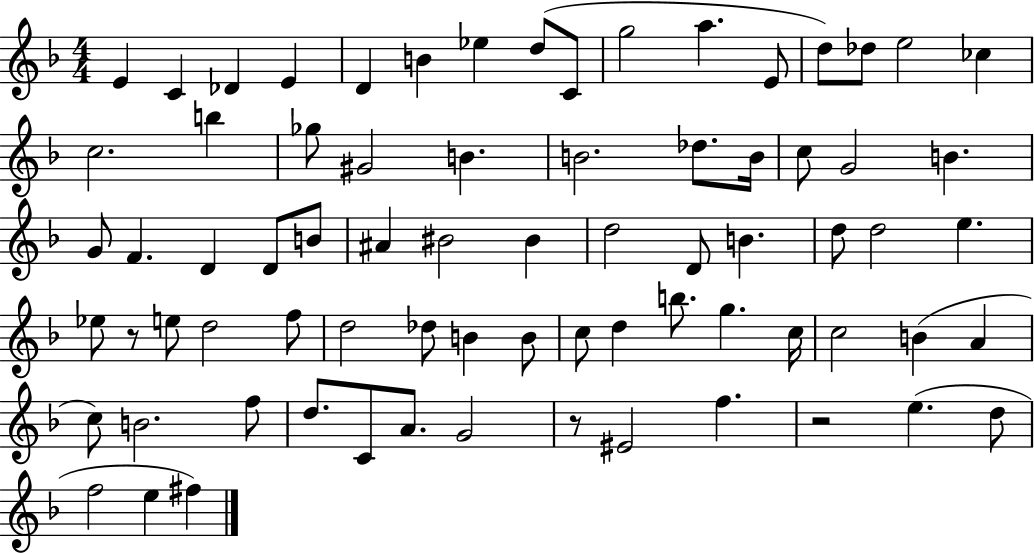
X:1
T:
M:4/4
L:1/8
K:F
E2 C2 _D2 E2 | D2 =B2 _e2 (d C | g4 a3 E | d) _d e4 _c2 |
c6 =b2 | _g ^G4 =B3 | =B6 _d3/2 =B/2 | c G4 =B3 |
G F3 D2 D =B | ^A2 ^B4 ^B2 | d4 D =B3 | d d4 e3 |
_e z =e d4 f | d4 _d =B2 =B | c d2 =b3/2 g3 c/2 | c4 (=B2 A2 |
c) =B6 f | d3/2 C A3/2 G4 | z ^E4 f3 | z4 (e3 d |
f4 e2 ^f2) |]